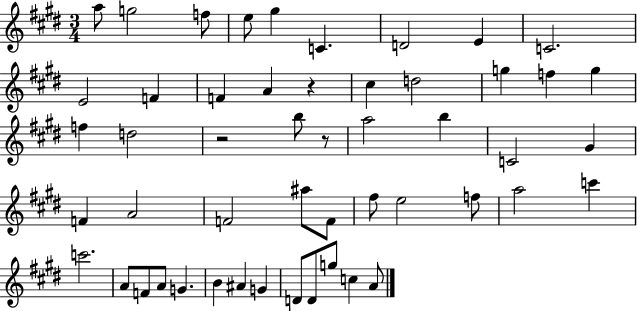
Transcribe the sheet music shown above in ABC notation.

X:1
T:
M:3/4
L:1/8
K:E
a =g4 =f | e g2 =C3 | =D4 E2 | =C6 |
E4 =F2 | =F2 A2 z2 | c2 =d4 | =g2 =f2 =g2 |
=f2 =d4 | z4 b z | a4 b2 | =C4 G2 |
=F2 A4 | =F4 ^a =F | f e4 =f | a4 =c'2 |
=c'6 | A =F A =G3 | B2 ^A2 =G2 | =D =D =g =c2 A |]